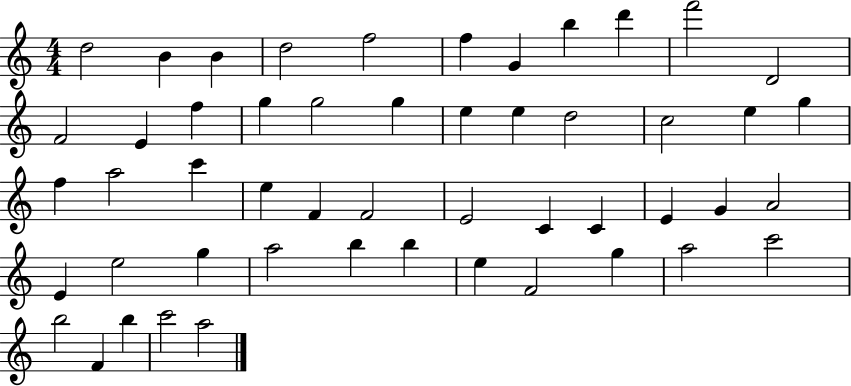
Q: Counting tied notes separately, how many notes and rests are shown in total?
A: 51